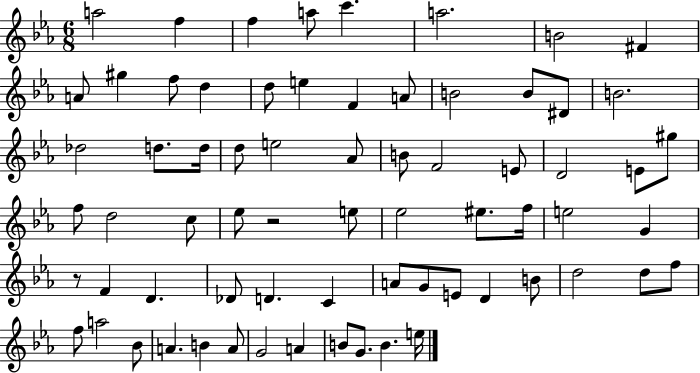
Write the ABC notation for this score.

X:1
T:
M:6/8
L:1/8
K:Eb
=a4 f2 | f2 =a c'3 | =a6 | =B4 ^F2 |
=A ^g2 f d2 | d =e2 F2 =A | =B4 =B ^D | =B6 |
_d4 =d3/2 =d/2 | d =e4 A | =B F4 =E | D4 =E ^g |
f d4 c | e z4 =e | e4 ^e3/2 f/2 | =e4 G2 |
z F2 D3 | _D =D3 C2 | =A G =E D2 =B | d4 d f |
f =a4 B | =A3 =B2 =A | G4 =A2 | =B G3/2 =B3 =e/2 |]